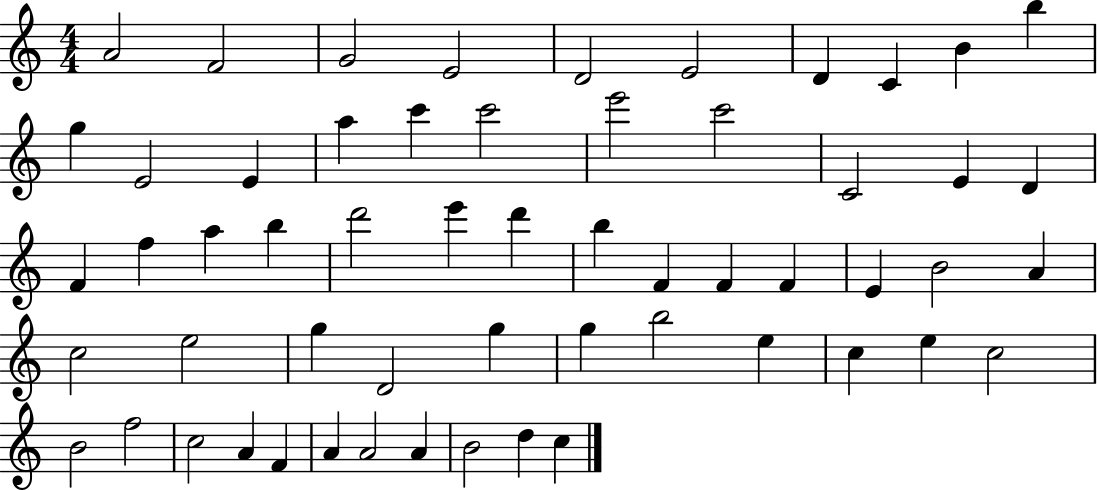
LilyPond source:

{
  \clef treble
  \numericTimeSignature
  \time 4/4
  \key c \major
  a'2 f'2 | g'2 e'2 | d'2 e'2 | d'4 c'4 b'4 b''4 | \break g''4 e'2 e'4 | a''4 c'''4 c'''2 | e'''2 c'''2 | c'2 e'4 d'4 | \break f'4 f''4 a''4 b''4 | d'''2 e'''4 d'''4 | b''4 f'4 f'4 f'4 | e'4 b'2 a'4 | \break c''2 e''2 | g''4 d'2 g''4 | g''4 b''2 e''4 | c''4 e''4 c''2 | \break b'2 f''2 | c''2 a'4 f'4 | a'4 a'2 a'4 | b'2 d''4 c''4 | \break \bar "|."
}